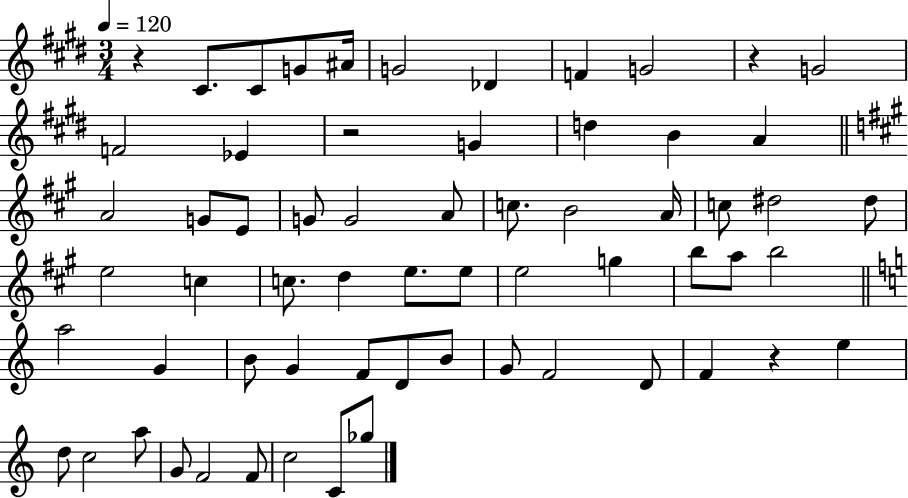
{
  \clef treble
  \numericTimeSignature
  \time 3/4
  \key e \major
  \tempo 4 = 120
  r4 cis'8. cis'8 g'8 ais'16 | g'2 des'4 | f'4 g'2 | r4 g'2 | \break f'2 ees'4 | r2 g'4 | d''4 b'4 a'4 | \bar "||" \break \key a \major a'2 g'8 e'8 | g'8 g'2 a'8 | c''8. b'2 a'16 | c''8 dis''2 dis''8 | \break e''2 c''4 | c''8. d''4 e''8. e''8 | e''2 g''4 | b''8 a''8 b''2 | \break \bar "||" \break \key a \minor a''2 g'4 | b'8 g'4 f'8 d'8 b'8 | g'8 f'2 d'8 | f'4 r4 e''4 | \break d''8 c''2 a''8 | g'8 f'2 f'8 | c''2 c'8 ges''8 | \bar "|."
}